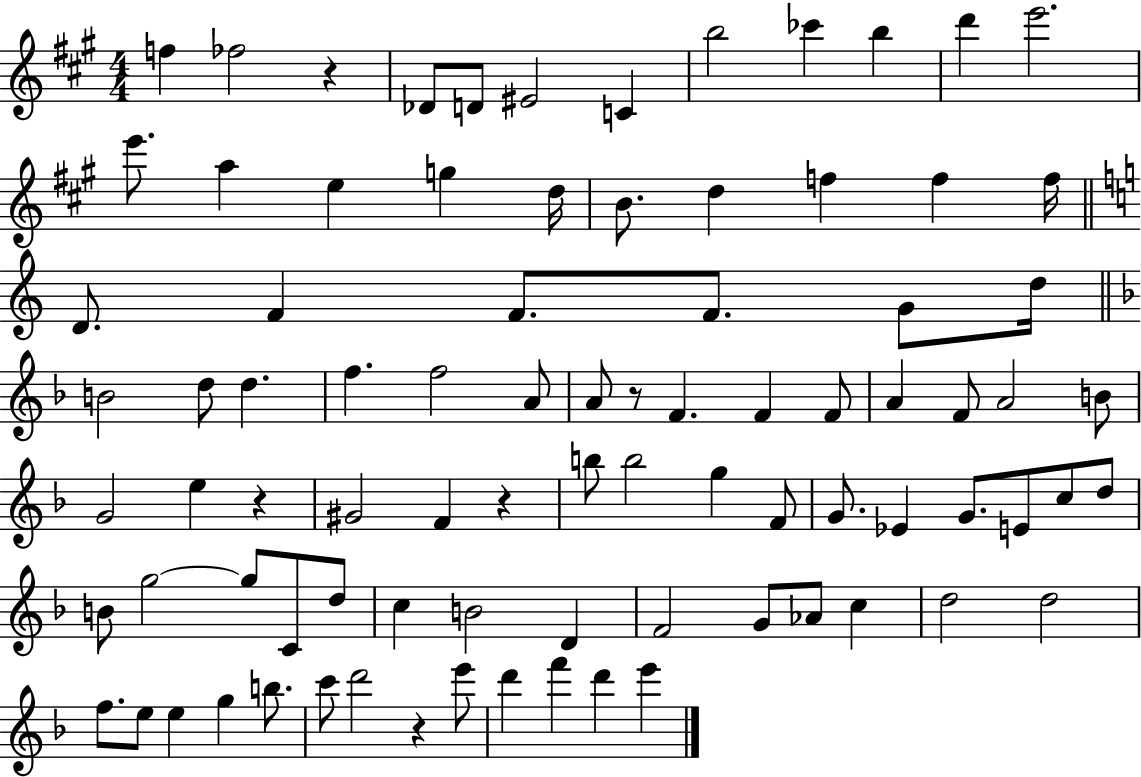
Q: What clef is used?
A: treble